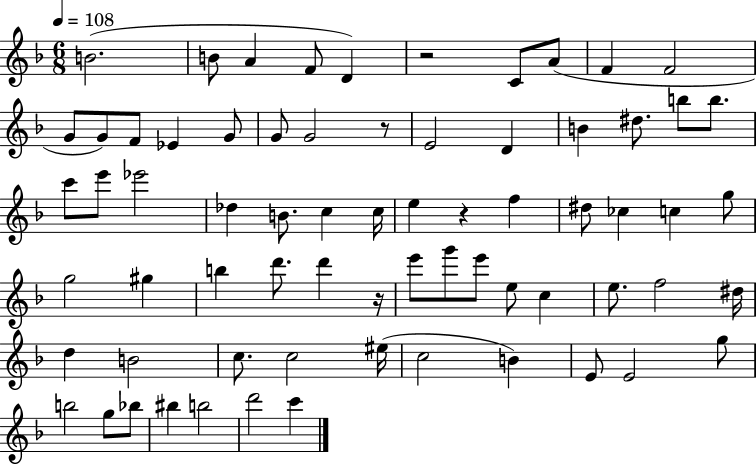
{
  \clef treble
  \numericTimeSignature
  \time 6/8
  \key f \major
  \tempo 4 = 108
  b'2.( | b'8 a'4 f'8 d'4) | r2 c'8 a'8( | f'4 f'2 | \break g'8 g'8) f'8 ees'4 g'8 | g'8 g'2 r8 | e'2 d'4 | b'4 dis''8. b''8 b''8. | \break c'''8 e'''8 ees'''2 | des''4 b'8. c''4 c''16 | e''4 r4 f''4 | dis''8 ces''4 c''4 g''8 | \break g''2 gis''4 | b''4 d'''8. d'''4 r16 | e'''8 g'''8 e'''8 e''8 c''4 | e''8. f''2 dis''16 | \break d''4 b'2 | c''8. c''2 eis''16( | c''2 b'4) | e'8 e'2 g''8 | \break b''2 g''8 bes''8 | bis''4 b''2 | d'''2 c'''4 | \bar "|."
}